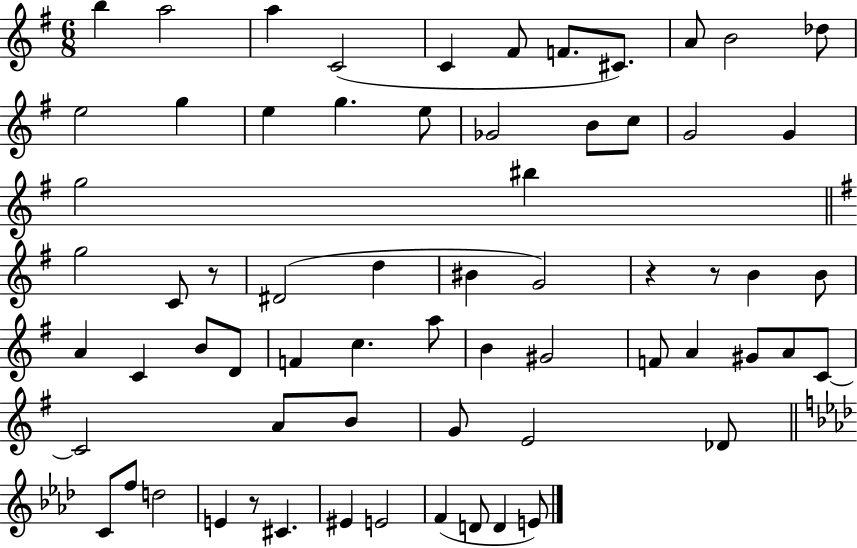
B5/q A5/h A5/q C4/h C4/q F#4/e F4/e. C#4/e. A4/e B4/h Db5/e E5/h G5/q E5/q G5/q. E5/e Gb4/h B4/e C5/e G4/h G4/q G5/h B#5/q G5/h C4/e R/e D#4/h D5/q B#4/q G4/h R/q R/e B4/q B4/e A4/q C4/q B4/e D4/e F4/q C5/q. A5/e B4/q G#4/h F4/e A4/q G#4/e A4/e C4/e C4/h A4/e B4/e G4/e E4/h Db4/e C4/e F5/e D5/h E4/q R/e C#4/q. E#4/q E4/h F4/q D4/e D4/q E4/e